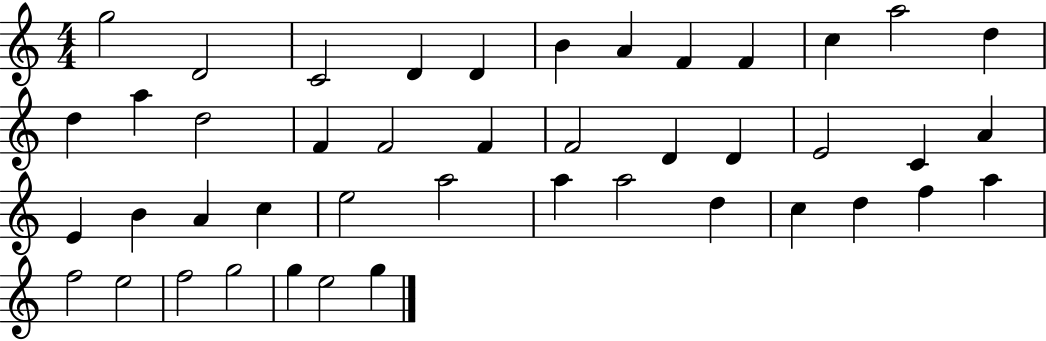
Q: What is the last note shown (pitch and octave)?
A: G5